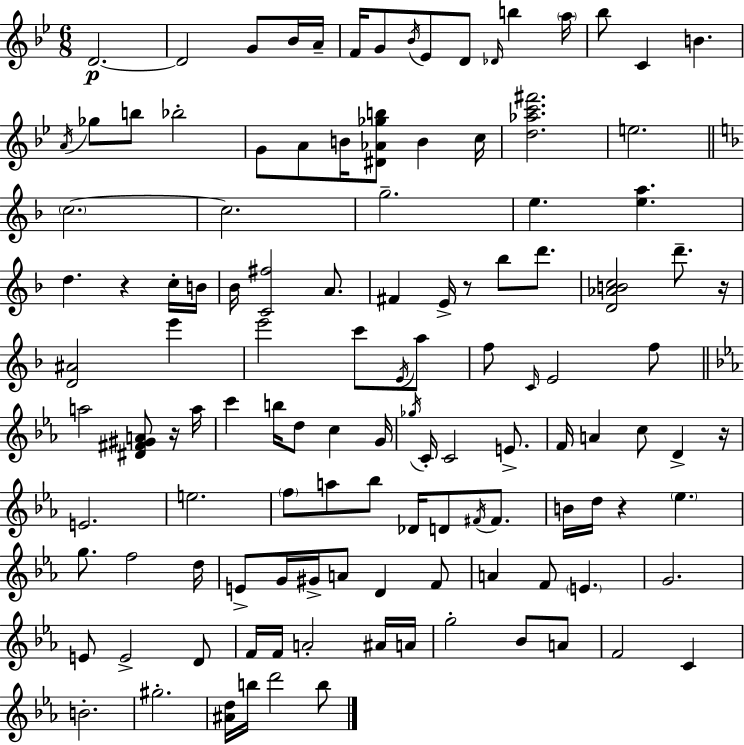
{
  \clef treble
  \numericTimeSignature
  \time 6/8
  \key bes \major
  d'2.~\p | d'2 g'8 bes'16 a'16-- | f'16 g'8 \acciaccatura { bes'16 } ees'8 d'8 \grace { des'16 } b''4 \parenthesize a''16 | bes''8 c'4 b'4. | \break \acciaccatura { a'16 } ges''8 b''8 bes''2-. | g'8 a'8 b'16 <dis' aes' ges'' b''>8 b'4 c''16 | <d'' aes'' c''' fis'''>2. | e''2. | \break \bar "||" \break \key f \major \parenthesize c''2.~ | c''2. | g''2.-- | e''4. <e'' a''>4. | \break d''4. r4 c''16-. b'16 | bes'16 <c' fis''>2 a'8. | fis'4 e'16-> r8 bes''8 d'''8. | <d' aes' b' c''>2 d'''8.-- r16 | \break <d' ais'>2 e'''4 | e'''2 c'''8 \acciaccatura { e'16 } a''8 | f''8 \grace { c'16 } e'2 f''8 | \bar "||" \break \key ees \major a''2 <dis' fis' gis' a'>8 r16 a''16 | c'''4 b''16 d''8 c''4 g'16 | \acciaccatura { ges''16 } c'16-. c'2 e'8.-> | f'16 a'4 c''8 d'4-> r16 | \break e'2. | e''2. | \parenthesize f''8 a''8 bes''8 des'16 d'8 \acciaccatura { fis'16 } fis'8. | b'16 d''16 r4 \parenthesize ees''4. | \break g''8. f''2 d''16 | e'8-> g'16 gis'16-> a'8 d'4 f'8 | a'4 f'8 \parenthesize e'4. | g'2. | \break e'8 e'2-> d'8 | f'16 f'16 a'2-. ais'16 a'16 | g''2-. bes'8 a'8 | f'2 c'4 | \break b'2.-. | gis''2.-. | <ais' d''>16 b''16 d'''2 b''8 | \bar "|."
}